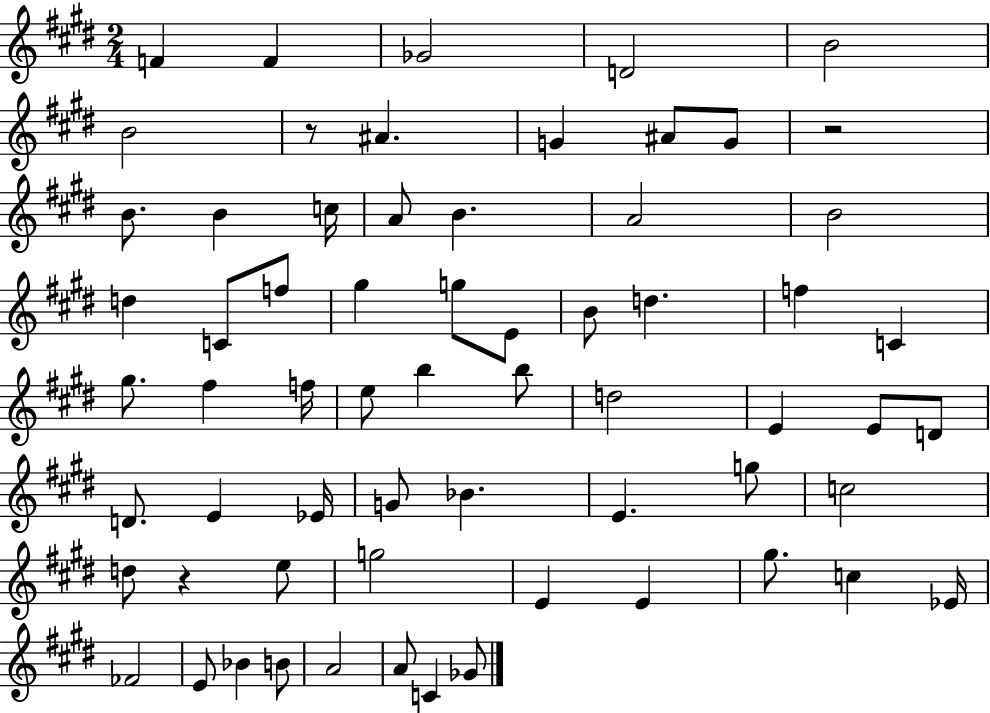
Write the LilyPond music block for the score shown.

{
  \clef treble
  \numericTimeSignature
  \time 2/4
  \key e \major
  f'4 f'4 | ges'2 | d'2 | b'2 | \break b'2 | r8 ais'4. | g'4 ais'8 g'8 | r2 | \break b'8. b'4 c''16 | a'8 b'4. | a'2 | b'2 | \break d''4 c'8 f''8 | gis''4 g''8 e'8 | b'8 d''4. | f''4 c'4 | \break gis''8. fis''4 f''16 | e''8 b''4 b''8 | d''2 | e'4 e'8 d'8 | \break d'8. e'4 ees'16 | g'8 bes'4. | e'4. g''8 | c''2 | \break d''8 r4 e''8 | g''2 | e'4 e'4 | gis''8. c''4 ees'16 | \break fes'2 | e'8 bes'4 b'8 | a'2 | a'8 c'4 ges'8 | \break \bar "|."
}